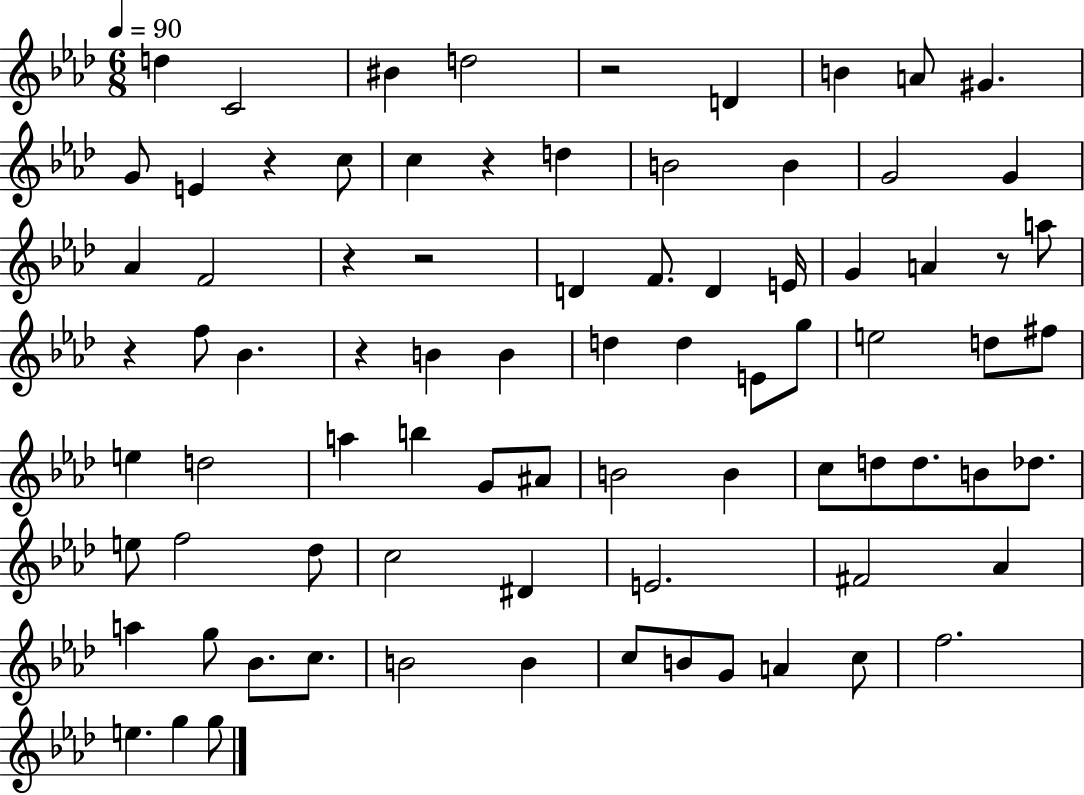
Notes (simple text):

D5/q C4/h B#4/q D5/h R/h D4/q B4/q A4/e G#4/q. G4/e E4/q R/q C5/e C5/q R/q D5/q B4/h B4/q G4/h G4/q Ab4/q F4/h R/q R/h D4/q F4/e. D4/q E4/s G4/q A4/q R/e A5/e R/q F5/e Bb4/q. R/q B4/q B4/q D5/q D5/q E4/e G5/e E5/h D5/e F#5/e E5/q D5/h A5/q B5/q G4/e A#4/e B4/h B4/q C5/e D5/e D5/e. B4/e Db5/e. E5/e F5/h Db5/e C5/h D#4/q E4/h. F#4/h Ab4/q A5/q G5/e Bb4/e. C5/e. B4/h B4/q C5/e B4/e G4/e A4/q C5/e F5/h. E5/q. G5/q G5/e